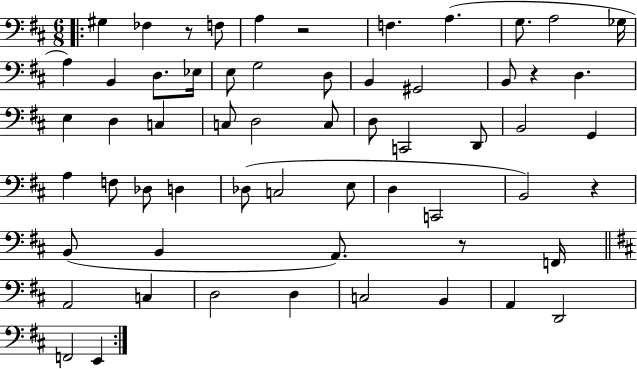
{
  \clef bass
  \numericTimeSignature
  \time 6/8
  \key d \major
  \repeat volta 2 { \bar ".|:" gis4 fes4 r8 f8 | a4 r2 | f4. a4.( | g8. a2 ges16 | \break a4) b,4 d8. ees16 | e8 g2 d8 | b,4 gis,2 | b,8 r4 d4. | \break e4 d4 c4 | c8 d2 c8 | d8 c,2 d,8 | b,2 g,4 | \break a4 f8 des8 d4 | des8( c2 e8 | d4 c,2 | b,2) r4 | \break b,8( b,4 a,8.) r8 f,16 | \bar "||" \break \key d \major a,2 c4 | d2 d4 | c2 b,4 | a,4 d,2 | \break f,2 e,4 | }
}